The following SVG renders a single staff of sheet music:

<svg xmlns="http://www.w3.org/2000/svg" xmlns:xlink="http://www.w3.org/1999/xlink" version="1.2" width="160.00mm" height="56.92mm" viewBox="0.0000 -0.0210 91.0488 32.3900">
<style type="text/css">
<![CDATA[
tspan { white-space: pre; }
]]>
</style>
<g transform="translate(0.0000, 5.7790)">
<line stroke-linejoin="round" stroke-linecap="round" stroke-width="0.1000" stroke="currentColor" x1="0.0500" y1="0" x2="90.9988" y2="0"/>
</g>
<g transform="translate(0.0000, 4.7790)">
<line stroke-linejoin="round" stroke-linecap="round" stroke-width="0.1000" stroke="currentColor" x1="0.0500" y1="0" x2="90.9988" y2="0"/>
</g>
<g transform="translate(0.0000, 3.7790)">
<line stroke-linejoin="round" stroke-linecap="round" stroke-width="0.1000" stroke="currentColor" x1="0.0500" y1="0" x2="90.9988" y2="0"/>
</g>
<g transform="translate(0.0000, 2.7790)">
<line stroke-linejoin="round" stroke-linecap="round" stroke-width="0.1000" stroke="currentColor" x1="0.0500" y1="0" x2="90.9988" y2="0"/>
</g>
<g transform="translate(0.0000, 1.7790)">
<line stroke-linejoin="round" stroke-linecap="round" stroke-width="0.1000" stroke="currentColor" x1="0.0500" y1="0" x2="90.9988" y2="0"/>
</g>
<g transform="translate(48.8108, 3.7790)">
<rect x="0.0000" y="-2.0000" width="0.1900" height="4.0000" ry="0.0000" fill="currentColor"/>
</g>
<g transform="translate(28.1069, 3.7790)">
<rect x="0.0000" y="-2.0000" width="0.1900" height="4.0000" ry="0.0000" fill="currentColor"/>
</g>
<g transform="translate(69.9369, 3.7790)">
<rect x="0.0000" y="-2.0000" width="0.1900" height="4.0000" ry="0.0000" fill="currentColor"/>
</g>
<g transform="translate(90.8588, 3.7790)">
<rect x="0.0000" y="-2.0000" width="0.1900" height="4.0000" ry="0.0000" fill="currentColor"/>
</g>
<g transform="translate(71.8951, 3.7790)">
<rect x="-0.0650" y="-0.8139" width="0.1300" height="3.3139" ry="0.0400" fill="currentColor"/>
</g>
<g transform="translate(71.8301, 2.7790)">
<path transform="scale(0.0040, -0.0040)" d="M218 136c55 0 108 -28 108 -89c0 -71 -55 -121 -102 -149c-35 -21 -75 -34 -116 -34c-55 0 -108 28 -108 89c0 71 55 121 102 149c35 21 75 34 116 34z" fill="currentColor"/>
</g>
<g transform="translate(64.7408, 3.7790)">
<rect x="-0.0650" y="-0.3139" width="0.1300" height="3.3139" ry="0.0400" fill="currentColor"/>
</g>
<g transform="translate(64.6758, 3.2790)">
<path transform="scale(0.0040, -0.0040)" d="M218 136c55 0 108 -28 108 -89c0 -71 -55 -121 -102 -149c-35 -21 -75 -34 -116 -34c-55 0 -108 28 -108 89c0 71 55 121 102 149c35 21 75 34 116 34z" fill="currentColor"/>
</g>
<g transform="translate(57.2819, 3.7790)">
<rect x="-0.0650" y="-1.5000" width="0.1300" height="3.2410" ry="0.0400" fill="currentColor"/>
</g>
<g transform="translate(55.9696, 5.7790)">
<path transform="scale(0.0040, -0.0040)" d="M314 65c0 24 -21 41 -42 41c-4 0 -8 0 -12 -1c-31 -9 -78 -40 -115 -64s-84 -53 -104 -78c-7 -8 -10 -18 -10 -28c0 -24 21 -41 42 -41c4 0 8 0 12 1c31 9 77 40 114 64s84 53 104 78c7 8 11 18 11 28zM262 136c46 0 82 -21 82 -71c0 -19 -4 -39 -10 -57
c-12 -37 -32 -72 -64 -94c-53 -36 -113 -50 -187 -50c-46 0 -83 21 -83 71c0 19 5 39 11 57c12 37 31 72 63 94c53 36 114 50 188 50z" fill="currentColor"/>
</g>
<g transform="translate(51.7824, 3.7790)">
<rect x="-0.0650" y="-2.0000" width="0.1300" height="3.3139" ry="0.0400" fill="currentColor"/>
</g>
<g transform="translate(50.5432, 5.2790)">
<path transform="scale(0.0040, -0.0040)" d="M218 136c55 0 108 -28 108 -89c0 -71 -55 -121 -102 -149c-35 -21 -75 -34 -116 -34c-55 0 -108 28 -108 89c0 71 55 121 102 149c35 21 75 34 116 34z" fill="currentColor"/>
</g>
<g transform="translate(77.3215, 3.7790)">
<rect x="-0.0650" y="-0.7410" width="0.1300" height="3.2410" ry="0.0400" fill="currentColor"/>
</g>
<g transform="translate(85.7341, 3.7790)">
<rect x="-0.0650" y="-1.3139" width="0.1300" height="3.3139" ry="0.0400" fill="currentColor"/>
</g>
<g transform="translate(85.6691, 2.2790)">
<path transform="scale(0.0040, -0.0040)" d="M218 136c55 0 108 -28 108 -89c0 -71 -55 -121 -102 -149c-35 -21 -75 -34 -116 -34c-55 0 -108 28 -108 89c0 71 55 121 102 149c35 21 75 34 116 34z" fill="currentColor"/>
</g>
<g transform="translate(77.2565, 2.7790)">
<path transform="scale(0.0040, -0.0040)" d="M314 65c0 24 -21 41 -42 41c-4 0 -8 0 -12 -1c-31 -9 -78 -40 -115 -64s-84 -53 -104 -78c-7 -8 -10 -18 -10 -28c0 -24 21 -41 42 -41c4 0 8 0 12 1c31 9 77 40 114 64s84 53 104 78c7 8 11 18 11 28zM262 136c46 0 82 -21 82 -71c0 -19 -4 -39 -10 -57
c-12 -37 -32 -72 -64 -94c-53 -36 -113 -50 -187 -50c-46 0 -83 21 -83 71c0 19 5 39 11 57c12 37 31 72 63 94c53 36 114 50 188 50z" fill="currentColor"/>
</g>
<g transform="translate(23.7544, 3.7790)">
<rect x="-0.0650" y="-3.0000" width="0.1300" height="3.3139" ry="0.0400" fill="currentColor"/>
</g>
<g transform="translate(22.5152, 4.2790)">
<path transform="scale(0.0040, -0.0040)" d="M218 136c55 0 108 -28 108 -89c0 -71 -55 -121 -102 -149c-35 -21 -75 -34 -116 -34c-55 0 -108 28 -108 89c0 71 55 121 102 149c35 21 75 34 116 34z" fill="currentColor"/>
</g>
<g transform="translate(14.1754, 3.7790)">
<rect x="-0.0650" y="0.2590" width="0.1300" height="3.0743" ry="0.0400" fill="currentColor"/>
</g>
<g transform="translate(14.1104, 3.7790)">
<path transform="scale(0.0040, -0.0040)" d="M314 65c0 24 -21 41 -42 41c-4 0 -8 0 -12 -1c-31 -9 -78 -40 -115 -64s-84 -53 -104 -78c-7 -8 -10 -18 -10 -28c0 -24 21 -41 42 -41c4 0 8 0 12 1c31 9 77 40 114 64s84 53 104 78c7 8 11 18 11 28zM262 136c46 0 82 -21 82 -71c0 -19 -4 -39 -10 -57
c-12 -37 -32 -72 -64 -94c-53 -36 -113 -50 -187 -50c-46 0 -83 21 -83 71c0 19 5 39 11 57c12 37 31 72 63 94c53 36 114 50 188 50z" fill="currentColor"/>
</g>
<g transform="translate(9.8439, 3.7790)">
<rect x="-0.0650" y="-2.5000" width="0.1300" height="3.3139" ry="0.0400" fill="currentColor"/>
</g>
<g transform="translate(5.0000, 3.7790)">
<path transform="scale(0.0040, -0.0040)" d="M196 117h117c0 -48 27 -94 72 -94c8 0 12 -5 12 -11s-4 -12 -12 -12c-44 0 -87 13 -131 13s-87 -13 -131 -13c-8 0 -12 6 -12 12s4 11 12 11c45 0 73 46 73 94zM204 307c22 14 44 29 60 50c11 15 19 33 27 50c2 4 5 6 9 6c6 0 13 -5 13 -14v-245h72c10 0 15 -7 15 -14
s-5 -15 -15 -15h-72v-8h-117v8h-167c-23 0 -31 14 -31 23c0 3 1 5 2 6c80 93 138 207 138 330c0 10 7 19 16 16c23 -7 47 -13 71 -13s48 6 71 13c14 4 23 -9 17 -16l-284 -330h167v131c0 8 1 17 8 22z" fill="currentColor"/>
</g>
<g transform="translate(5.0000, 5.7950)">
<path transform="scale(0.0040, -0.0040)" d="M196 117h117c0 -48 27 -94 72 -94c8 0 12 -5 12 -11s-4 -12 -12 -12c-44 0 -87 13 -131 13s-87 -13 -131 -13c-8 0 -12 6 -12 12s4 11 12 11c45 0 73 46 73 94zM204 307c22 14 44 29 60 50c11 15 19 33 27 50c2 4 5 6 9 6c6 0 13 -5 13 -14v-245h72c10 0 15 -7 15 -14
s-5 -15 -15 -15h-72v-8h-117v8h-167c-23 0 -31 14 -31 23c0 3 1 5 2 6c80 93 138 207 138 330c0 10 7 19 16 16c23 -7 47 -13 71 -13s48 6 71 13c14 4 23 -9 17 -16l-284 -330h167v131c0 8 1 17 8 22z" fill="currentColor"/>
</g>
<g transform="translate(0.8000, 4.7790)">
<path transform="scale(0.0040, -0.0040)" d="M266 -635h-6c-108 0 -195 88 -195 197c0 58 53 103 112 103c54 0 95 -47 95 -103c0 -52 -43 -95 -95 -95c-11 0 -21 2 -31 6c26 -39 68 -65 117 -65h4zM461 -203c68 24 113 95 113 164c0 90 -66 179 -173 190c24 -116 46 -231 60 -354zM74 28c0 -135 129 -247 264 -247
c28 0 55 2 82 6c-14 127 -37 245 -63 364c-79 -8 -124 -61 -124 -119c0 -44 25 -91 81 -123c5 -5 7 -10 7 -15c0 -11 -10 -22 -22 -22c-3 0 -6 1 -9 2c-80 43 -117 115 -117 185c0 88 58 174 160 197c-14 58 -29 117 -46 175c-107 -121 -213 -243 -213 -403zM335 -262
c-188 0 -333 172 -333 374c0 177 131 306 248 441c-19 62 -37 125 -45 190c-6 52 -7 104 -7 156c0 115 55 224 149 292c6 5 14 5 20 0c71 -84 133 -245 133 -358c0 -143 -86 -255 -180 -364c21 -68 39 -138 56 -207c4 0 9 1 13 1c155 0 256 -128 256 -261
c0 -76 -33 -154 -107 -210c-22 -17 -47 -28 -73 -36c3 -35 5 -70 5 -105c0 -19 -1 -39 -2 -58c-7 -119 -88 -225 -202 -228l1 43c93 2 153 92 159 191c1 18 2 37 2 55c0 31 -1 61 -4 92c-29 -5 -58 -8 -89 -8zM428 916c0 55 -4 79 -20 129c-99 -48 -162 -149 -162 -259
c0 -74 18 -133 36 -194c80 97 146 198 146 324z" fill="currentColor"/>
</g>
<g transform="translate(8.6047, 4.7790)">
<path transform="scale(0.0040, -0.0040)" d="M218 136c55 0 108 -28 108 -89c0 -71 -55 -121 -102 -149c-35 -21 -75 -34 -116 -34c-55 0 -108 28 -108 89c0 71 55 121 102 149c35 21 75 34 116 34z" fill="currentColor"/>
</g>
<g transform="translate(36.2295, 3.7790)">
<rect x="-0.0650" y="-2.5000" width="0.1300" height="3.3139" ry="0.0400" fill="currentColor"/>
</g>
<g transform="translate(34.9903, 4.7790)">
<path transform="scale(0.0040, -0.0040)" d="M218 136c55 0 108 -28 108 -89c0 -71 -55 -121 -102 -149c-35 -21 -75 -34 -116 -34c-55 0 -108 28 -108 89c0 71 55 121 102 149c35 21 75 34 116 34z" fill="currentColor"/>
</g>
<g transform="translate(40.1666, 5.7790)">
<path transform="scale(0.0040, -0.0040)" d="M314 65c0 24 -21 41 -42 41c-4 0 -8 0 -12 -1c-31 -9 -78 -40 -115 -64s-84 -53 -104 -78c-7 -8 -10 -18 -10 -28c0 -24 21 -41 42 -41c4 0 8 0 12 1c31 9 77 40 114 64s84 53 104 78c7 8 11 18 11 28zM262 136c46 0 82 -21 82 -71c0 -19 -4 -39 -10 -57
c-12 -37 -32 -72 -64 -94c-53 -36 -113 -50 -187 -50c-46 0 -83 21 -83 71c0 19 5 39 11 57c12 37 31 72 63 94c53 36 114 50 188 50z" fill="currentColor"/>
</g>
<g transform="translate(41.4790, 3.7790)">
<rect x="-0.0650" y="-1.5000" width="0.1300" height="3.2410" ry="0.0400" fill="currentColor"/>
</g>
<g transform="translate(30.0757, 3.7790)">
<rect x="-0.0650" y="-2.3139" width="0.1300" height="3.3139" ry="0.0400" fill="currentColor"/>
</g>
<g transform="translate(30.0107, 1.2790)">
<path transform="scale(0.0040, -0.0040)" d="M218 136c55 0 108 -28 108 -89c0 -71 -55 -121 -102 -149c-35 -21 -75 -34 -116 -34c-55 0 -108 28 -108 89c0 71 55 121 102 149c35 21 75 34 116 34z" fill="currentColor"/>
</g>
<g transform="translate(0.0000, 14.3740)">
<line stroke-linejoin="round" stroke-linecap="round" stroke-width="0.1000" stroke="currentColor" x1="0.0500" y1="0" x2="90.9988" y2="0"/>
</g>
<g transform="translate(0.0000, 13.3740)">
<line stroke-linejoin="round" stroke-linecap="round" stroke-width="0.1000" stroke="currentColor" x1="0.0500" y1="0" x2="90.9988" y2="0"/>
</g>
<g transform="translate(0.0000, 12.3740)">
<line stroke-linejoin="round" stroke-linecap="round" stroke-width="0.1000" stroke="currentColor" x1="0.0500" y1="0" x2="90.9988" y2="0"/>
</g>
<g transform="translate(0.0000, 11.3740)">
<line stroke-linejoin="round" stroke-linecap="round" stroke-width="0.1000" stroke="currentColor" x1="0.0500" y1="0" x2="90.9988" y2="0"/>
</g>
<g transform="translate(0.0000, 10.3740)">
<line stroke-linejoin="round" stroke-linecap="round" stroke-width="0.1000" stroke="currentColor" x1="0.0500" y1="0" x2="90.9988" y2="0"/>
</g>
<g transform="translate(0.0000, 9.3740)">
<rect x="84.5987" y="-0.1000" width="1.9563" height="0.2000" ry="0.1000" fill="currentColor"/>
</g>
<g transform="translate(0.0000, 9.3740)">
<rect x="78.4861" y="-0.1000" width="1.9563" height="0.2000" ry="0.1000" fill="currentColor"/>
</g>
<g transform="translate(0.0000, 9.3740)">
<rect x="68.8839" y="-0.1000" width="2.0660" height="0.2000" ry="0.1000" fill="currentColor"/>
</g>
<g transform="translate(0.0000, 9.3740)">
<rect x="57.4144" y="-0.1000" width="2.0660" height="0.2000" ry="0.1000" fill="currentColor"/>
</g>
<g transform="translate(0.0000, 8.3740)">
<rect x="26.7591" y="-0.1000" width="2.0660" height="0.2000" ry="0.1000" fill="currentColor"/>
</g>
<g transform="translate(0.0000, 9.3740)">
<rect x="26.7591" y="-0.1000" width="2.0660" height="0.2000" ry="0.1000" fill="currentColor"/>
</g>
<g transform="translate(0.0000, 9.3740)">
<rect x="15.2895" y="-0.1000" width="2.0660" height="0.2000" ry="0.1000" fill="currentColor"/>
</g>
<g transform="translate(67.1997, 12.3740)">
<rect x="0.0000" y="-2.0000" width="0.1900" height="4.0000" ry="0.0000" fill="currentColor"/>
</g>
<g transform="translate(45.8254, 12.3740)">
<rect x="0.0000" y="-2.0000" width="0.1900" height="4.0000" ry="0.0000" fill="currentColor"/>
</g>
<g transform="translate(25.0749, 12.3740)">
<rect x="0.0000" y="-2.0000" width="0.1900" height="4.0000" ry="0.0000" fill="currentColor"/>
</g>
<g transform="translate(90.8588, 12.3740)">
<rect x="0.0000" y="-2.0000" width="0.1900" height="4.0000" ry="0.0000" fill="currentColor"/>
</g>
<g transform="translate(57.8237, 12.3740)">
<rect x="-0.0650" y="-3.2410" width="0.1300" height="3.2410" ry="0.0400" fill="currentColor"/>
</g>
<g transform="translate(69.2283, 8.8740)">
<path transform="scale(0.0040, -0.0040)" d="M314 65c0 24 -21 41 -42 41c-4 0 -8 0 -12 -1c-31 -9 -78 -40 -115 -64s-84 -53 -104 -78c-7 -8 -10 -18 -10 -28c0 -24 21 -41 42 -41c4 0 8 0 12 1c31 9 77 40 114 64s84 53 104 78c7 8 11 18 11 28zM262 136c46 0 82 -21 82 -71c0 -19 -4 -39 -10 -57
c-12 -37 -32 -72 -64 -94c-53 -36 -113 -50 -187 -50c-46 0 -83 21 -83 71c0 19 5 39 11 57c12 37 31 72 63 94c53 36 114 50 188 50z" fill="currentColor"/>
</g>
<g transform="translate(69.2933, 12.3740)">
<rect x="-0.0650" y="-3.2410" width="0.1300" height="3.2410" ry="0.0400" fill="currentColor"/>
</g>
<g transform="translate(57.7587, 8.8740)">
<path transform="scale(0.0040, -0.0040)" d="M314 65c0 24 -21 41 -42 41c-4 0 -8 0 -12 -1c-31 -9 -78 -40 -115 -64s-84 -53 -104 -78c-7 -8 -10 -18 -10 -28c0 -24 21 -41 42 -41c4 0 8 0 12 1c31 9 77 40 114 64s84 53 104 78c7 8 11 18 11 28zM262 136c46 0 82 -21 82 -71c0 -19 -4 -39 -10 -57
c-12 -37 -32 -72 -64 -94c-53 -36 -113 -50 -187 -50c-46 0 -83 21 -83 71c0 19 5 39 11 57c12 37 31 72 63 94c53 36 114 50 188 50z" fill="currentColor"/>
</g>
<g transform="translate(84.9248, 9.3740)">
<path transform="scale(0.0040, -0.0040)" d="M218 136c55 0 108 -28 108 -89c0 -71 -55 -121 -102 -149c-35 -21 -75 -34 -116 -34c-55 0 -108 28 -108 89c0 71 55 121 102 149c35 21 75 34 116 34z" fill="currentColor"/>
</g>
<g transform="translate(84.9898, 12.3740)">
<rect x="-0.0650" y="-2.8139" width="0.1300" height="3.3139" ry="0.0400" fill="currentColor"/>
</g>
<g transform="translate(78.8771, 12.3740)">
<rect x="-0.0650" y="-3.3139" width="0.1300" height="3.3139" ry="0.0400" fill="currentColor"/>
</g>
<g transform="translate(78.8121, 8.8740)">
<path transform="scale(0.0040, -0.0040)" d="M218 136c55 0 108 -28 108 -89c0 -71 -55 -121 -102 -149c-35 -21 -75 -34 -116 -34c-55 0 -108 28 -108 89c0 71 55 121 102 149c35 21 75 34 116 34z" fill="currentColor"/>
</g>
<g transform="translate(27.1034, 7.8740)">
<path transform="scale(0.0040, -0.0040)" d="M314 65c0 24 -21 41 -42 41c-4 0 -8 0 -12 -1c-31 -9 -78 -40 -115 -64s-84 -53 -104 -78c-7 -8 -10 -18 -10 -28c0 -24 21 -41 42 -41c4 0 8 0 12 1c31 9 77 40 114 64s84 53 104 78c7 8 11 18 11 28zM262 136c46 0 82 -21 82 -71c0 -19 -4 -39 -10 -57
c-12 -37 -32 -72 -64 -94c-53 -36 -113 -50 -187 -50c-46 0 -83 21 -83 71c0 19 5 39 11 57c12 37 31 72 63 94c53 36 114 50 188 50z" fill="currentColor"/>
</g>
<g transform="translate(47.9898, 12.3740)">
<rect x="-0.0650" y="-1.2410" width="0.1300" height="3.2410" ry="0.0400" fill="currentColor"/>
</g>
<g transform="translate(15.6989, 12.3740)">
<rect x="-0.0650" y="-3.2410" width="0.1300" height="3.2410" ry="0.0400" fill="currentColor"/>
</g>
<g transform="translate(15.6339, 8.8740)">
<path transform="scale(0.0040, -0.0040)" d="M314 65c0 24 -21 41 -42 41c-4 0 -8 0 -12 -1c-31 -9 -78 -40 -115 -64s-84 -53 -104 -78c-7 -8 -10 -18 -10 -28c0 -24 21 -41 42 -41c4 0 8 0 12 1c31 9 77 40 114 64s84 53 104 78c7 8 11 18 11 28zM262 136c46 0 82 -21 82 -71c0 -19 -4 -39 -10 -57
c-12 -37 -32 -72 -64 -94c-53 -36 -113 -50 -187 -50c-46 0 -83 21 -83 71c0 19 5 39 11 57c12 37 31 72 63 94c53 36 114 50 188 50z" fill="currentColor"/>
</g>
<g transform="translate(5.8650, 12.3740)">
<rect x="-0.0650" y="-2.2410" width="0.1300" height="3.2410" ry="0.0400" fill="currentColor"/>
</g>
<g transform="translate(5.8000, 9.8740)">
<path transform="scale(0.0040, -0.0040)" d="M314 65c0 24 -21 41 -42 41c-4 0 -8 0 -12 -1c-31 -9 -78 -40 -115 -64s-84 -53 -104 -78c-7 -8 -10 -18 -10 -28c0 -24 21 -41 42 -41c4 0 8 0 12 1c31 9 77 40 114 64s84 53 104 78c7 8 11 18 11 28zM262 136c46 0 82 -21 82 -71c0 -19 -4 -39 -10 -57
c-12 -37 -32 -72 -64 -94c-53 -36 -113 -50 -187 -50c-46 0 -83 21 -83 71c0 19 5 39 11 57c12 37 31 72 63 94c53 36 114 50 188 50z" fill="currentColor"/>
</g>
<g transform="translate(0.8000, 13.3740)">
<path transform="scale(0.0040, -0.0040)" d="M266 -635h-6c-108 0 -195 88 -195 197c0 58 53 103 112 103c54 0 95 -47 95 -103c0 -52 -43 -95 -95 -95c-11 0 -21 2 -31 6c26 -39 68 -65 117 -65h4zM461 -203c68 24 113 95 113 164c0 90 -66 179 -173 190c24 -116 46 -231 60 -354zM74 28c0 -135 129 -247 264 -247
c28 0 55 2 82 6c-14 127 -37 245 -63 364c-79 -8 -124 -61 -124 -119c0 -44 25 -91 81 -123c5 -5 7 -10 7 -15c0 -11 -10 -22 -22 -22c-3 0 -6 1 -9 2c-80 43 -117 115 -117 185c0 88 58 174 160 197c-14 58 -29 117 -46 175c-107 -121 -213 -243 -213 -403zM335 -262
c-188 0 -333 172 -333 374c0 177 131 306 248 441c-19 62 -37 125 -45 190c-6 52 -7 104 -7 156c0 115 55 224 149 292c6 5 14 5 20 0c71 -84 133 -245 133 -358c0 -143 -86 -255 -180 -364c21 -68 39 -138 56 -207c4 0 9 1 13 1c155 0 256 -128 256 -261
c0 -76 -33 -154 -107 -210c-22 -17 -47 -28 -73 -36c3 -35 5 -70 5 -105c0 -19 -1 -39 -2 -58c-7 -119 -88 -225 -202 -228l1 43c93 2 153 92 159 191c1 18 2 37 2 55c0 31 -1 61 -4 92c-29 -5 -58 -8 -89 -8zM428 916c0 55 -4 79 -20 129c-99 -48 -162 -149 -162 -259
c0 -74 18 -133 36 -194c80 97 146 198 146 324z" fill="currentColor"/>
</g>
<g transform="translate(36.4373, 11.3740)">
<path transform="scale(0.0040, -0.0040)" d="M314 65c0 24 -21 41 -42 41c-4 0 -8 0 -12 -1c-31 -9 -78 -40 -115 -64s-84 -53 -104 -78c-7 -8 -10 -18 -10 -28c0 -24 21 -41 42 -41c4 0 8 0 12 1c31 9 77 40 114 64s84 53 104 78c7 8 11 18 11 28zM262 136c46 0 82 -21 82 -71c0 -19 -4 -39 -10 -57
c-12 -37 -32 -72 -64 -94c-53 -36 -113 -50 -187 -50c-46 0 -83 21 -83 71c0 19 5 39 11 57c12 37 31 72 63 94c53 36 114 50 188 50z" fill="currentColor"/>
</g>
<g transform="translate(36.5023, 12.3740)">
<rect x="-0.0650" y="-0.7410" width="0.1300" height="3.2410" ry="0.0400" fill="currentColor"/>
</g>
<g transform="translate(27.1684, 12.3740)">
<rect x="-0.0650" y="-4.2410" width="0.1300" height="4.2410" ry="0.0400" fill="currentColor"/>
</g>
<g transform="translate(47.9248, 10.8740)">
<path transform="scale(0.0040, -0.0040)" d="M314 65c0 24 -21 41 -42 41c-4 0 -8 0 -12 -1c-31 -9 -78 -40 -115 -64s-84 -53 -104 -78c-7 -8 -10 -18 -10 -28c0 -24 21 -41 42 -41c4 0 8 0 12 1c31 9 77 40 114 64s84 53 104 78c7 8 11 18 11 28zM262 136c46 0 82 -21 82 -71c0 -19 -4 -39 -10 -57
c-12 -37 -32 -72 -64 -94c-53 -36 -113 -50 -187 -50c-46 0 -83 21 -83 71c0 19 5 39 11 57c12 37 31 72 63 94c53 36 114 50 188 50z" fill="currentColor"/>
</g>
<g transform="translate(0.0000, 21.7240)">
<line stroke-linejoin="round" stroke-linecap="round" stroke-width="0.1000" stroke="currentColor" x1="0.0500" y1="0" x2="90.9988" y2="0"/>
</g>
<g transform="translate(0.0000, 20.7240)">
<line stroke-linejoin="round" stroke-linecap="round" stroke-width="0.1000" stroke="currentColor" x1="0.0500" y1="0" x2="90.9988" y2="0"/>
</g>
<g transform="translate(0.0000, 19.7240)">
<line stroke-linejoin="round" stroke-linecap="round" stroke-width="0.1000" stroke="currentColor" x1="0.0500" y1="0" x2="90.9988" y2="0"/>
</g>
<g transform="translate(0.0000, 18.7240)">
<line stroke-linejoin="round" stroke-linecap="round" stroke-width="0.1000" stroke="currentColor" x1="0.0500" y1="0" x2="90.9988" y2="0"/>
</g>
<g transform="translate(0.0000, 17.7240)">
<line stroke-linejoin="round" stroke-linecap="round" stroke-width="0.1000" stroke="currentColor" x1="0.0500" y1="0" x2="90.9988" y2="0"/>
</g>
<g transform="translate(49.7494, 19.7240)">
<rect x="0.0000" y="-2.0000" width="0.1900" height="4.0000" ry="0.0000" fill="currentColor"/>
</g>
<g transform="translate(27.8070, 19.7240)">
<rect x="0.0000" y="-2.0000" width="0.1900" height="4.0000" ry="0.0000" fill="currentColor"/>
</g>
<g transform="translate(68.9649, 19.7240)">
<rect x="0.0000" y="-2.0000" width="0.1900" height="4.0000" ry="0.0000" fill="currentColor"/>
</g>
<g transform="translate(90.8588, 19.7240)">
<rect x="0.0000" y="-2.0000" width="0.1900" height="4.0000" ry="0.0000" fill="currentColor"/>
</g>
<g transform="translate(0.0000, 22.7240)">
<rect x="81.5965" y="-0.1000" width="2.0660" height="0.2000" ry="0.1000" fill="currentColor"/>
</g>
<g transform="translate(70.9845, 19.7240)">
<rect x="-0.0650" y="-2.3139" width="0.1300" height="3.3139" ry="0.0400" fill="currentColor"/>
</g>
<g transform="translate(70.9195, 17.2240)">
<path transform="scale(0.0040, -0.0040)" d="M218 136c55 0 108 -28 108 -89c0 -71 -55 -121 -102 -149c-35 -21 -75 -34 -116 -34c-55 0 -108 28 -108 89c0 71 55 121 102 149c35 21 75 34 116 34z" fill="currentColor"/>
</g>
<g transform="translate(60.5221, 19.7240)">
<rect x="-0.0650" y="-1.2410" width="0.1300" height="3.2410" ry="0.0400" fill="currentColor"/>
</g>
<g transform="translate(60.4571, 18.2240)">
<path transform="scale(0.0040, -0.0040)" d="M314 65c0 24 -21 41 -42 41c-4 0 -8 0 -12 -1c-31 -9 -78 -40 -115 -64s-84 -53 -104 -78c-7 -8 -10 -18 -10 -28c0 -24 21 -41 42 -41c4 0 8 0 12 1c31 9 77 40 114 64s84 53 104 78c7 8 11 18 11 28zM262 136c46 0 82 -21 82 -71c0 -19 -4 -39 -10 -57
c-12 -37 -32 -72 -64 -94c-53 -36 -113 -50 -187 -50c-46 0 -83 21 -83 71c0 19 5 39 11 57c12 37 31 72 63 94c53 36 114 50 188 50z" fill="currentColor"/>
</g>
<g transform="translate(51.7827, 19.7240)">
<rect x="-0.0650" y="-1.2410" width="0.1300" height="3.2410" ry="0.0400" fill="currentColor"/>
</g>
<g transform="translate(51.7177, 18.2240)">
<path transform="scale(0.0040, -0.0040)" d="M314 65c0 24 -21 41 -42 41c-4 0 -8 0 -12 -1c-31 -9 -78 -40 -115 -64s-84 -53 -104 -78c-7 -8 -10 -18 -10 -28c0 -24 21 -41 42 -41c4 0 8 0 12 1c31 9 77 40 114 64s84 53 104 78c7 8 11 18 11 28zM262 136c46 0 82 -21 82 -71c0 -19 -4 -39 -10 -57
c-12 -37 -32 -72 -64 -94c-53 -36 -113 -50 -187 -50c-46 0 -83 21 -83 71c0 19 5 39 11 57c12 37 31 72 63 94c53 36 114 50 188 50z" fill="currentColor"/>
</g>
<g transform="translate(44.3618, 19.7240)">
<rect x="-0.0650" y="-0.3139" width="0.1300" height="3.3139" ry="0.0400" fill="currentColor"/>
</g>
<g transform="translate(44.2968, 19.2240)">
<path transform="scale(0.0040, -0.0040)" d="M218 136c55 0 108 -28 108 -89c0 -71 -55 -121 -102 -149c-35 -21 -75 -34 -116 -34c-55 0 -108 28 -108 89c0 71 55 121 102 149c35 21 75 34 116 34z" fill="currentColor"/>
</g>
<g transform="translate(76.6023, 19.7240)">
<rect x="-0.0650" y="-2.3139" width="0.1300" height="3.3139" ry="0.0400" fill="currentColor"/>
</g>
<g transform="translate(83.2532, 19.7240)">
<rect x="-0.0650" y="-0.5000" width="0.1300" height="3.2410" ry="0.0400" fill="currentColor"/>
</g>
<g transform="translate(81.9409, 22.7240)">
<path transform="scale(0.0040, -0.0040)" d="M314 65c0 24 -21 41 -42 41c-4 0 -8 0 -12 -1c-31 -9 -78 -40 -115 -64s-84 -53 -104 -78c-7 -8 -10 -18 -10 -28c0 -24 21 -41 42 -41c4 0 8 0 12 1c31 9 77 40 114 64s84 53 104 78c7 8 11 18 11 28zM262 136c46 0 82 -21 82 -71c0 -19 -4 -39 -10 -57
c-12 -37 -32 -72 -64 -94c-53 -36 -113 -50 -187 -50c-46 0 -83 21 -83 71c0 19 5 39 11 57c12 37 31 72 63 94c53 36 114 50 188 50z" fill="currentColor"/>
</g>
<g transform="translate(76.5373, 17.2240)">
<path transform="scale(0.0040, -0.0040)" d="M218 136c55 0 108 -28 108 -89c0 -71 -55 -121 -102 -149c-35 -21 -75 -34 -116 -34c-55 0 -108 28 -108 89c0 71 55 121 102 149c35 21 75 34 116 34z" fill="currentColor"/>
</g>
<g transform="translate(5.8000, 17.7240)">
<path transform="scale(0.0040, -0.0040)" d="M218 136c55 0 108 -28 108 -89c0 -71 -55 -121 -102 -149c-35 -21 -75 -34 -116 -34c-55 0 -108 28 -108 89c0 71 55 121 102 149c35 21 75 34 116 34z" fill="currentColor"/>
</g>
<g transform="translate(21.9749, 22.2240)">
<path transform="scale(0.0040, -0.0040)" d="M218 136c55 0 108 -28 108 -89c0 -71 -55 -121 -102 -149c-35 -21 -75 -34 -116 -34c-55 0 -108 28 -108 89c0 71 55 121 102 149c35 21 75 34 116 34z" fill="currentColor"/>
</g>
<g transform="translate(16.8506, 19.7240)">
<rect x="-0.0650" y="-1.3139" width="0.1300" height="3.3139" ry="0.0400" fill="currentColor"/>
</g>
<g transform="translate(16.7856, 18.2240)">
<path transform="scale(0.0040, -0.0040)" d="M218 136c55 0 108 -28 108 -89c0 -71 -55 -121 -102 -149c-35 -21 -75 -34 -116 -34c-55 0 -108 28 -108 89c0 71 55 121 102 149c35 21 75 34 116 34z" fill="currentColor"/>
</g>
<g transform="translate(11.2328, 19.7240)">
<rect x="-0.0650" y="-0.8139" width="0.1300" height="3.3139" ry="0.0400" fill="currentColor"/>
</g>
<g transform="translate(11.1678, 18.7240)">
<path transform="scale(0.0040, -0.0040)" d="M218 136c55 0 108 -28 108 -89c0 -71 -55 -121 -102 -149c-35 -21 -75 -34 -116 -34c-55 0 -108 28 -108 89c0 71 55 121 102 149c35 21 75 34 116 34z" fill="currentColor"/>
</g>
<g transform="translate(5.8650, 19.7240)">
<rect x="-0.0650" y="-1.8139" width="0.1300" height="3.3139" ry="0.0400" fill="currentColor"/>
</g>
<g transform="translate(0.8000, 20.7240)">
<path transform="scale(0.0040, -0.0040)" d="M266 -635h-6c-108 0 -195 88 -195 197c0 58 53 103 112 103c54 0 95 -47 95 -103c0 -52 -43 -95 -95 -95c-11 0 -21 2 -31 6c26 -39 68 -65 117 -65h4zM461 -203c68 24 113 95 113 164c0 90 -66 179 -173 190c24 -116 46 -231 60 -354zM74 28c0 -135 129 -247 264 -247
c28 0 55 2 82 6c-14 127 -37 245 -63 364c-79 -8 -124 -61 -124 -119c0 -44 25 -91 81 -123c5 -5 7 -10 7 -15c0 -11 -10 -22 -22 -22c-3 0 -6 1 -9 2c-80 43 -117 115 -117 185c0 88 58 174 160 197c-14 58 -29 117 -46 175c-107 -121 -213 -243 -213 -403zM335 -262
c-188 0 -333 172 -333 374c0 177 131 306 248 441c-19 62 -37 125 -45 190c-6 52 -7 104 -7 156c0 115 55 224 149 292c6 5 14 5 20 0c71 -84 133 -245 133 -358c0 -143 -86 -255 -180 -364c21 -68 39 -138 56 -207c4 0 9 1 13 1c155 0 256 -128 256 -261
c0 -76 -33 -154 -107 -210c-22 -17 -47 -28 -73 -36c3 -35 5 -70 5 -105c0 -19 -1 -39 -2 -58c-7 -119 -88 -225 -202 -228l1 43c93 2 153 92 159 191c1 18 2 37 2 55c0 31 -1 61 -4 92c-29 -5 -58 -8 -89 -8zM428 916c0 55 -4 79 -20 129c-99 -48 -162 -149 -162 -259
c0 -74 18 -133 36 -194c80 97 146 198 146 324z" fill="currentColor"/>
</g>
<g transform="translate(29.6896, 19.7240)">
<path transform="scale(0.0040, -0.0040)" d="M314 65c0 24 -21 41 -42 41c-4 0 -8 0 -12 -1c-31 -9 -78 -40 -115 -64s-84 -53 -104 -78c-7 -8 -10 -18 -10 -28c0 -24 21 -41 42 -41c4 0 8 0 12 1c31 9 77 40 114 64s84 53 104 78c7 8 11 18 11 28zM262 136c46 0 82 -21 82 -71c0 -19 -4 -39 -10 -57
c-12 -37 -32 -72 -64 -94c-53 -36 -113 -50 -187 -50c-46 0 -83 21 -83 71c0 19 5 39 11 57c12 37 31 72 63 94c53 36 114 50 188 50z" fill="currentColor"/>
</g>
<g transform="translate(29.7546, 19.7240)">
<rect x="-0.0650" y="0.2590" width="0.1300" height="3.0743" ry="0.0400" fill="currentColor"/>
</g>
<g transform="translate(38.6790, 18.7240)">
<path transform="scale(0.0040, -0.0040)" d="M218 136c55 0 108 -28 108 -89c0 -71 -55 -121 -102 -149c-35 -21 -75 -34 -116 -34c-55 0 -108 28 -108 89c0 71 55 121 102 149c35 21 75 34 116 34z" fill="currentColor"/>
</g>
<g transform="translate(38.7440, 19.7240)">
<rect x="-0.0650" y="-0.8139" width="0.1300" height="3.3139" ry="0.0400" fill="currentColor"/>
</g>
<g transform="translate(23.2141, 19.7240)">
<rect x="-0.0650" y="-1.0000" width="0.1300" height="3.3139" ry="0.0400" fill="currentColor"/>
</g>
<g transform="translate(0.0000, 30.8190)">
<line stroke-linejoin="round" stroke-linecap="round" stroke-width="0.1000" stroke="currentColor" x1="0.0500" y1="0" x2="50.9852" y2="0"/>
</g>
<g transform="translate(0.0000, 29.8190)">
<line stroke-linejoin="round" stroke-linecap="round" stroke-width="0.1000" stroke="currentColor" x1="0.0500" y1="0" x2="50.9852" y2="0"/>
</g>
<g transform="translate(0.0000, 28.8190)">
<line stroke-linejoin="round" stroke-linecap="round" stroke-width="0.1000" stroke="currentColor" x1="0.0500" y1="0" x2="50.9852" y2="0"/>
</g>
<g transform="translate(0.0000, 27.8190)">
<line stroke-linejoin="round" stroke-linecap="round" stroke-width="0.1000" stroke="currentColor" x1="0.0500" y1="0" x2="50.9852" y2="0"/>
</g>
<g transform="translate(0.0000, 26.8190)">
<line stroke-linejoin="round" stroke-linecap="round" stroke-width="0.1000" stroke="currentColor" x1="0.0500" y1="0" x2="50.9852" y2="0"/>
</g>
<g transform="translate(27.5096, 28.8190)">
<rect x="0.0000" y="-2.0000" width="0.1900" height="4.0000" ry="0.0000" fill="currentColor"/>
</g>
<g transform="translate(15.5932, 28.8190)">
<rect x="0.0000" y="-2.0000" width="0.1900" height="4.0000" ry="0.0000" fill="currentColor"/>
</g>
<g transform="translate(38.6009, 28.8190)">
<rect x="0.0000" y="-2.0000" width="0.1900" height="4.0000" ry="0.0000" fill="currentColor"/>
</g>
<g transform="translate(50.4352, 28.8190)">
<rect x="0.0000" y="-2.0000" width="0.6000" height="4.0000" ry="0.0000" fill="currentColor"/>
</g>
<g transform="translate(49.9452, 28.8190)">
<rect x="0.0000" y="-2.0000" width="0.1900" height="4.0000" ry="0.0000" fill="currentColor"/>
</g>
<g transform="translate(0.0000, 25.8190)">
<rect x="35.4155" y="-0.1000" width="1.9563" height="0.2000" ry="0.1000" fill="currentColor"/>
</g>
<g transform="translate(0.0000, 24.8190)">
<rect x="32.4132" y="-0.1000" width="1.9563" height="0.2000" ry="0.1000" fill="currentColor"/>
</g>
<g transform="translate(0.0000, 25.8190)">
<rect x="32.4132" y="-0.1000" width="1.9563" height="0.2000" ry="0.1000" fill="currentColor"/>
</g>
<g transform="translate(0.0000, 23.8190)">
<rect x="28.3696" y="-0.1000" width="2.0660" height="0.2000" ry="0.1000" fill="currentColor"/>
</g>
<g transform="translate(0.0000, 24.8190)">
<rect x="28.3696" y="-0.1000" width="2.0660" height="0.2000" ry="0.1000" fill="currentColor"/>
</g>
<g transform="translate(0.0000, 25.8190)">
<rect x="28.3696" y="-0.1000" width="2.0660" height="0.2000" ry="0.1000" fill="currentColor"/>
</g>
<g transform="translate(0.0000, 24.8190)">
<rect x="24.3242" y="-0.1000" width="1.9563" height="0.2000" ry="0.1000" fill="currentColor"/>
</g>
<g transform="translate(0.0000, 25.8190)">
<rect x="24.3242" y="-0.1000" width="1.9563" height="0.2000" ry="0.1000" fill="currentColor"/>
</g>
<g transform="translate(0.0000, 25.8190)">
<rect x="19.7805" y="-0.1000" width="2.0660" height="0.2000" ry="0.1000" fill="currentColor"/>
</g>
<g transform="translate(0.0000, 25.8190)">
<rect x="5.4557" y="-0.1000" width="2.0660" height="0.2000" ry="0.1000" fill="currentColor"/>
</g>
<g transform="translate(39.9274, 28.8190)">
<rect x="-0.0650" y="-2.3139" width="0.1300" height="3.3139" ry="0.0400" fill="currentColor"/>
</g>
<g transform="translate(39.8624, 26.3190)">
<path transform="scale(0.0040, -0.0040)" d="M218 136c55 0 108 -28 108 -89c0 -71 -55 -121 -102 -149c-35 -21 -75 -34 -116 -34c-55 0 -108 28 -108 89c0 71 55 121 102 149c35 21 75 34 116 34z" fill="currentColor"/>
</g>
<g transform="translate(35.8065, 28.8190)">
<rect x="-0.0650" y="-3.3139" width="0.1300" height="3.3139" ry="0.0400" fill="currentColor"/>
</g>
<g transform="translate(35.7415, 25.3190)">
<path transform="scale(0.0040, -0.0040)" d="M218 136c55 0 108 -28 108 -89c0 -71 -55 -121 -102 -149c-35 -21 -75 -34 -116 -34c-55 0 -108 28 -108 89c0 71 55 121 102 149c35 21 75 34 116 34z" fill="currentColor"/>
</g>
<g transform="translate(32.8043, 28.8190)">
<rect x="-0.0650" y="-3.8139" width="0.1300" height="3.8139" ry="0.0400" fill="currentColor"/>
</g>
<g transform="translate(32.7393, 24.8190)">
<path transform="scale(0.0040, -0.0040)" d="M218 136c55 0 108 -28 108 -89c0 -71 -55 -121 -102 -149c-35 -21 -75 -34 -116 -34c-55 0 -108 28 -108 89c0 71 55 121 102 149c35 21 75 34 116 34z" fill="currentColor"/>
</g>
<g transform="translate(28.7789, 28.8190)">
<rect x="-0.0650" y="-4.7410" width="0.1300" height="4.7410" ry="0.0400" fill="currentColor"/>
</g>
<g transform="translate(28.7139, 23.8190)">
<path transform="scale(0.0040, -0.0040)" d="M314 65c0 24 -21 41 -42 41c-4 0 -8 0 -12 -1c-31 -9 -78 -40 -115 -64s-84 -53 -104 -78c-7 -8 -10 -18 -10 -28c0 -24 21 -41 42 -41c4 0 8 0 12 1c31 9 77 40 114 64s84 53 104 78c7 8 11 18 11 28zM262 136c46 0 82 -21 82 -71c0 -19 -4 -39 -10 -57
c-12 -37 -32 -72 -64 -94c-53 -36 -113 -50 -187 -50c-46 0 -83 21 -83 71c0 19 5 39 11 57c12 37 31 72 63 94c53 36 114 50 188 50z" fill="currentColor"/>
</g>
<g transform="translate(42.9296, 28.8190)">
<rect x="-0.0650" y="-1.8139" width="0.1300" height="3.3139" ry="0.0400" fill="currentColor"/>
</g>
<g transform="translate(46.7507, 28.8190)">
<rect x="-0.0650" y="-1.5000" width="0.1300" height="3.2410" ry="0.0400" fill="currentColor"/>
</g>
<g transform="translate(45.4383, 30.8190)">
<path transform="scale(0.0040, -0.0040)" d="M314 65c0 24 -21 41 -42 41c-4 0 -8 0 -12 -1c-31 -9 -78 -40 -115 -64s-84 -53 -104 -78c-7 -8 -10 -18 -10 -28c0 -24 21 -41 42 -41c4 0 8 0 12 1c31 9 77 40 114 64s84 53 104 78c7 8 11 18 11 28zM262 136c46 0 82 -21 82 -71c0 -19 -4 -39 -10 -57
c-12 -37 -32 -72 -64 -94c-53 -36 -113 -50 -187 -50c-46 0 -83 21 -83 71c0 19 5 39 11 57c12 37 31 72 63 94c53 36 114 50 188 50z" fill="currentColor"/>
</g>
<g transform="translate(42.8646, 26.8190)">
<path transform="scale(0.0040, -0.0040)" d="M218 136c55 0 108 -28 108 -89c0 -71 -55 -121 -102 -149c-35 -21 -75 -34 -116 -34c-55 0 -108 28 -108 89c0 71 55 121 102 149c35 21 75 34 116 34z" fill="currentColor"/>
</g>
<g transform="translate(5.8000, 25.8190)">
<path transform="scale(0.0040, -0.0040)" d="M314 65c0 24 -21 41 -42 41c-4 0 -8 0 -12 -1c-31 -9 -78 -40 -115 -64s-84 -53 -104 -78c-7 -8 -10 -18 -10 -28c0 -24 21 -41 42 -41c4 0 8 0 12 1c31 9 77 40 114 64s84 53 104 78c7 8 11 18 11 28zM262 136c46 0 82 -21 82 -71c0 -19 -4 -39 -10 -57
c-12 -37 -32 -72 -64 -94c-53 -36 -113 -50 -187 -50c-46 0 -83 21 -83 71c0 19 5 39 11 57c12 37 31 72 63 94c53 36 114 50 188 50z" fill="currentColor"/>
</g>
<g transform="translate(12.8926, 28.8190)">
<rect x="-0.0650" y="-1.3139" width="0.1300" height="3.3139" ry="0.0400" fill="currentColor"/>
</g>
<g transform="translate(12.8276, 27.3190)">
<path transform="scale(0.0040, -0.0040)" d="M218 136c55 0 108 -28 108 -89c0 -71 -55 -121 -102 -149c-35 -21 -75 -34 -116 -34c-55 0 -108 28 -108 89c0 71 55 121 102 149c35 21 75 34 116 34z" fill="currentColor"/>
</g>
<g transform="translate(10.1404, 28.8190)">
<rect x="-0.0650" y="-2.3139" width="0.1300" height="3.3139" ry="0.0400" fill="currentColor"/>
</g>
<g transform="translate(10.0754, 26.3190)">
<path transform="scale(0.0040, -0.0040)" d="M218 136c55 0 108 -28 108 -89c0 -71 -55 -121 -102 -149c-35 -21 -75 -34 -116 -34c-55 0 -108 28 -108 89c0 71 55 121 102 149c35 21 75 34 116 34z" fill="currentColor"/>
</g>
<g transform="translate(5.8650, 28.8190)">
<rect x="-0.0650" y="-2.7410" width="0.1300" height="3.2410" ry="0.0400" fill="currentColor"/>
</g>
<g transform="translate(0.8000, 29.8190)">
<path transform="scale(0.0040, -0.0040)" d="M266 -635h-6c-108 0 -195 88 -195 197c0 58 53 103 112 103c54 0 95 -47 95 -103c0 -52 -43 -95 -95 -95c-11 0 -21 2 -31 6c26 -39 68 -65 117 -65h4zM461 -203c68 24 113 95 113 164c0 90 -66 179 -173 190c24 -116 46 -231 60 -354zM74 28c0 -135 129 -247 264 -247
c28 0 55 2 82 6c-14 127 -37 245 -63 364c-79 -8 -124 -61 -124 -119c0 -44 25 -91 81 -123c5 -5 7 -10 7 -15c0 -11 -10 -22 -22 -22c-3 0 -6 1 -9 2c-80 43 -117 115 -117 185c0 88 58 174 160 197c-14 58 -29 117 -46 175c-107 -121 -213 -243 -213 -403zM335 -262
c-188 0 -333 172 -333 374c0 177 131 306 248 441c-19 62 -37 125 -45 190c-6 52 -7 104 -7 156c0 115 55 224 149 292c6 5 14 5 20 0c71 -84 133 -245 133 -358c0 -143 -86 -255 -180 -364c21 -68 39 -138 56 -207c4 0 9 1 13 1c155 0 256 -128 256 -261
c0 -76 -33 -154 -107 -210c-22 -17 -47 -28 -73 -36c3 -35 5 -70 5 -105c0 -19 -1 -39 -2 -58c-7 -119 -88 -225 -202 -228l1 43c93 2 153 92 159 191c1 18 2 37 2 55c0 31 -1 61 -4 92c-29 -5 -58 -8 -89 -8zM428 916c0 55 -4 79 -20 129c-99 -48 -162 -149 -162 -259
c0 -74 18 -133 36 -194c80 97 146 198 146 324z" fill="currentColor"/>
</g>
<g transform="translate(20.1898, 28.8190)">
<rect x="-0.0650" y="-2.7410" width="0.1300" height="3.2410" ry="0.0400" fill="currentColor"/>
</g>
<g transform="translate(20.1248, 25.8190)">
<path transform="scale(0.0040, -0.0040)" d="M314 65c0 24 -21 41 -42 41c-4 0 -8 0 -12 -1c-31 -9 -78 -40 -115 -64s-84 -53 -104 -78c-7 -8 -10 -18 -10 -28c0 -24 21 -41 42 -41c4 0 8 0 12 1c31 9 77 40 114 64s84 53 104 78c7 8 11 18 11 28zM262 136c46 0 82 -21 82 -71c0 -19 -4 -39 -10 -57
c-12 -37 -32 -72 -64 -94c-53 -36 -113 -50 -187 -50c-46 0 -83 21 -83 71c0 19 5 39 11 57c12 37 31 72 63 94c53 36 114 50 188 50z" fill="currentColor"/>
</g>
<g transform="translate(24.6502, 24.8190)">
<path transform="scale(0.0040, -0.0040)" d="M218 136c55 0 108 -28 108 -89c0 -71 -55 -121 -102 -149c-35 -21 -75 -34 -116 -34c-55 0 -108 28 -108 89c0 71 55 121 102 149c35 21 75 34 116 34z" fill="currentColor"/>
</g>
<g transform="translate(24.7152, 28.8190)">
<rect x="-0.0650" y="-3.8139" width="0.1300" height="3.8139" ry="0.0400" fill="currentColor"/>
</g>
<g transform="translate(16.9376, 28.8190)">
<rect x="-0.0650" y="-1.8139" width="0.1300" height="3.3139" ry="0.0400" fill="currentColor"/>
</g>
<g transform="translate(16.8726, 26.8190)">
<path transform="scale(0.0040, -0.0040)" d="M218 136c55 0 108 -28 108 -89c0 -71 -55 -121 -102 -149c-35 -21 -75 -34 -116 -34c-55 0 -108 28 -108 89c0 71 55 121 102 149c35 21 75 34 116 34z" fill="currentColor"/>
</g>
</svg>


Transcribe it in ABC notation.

X:1
T:
M:4/4
L:1/8
K:C
G2 B4 A2 | g2 G2 E4 | F2 E4 c2 | d2 d4 e2 |
g4 b4 | d'4 d4 | e4 b4 | b4 b2 a2 |
f2 d2 e2 D2 | B4 d2 c2 | e4 e4 | g2 g2 C4 |
a4 g2 e2 | f2 a4 c'2 | e'4 c'2 b2 | g2 f2 E4 |]